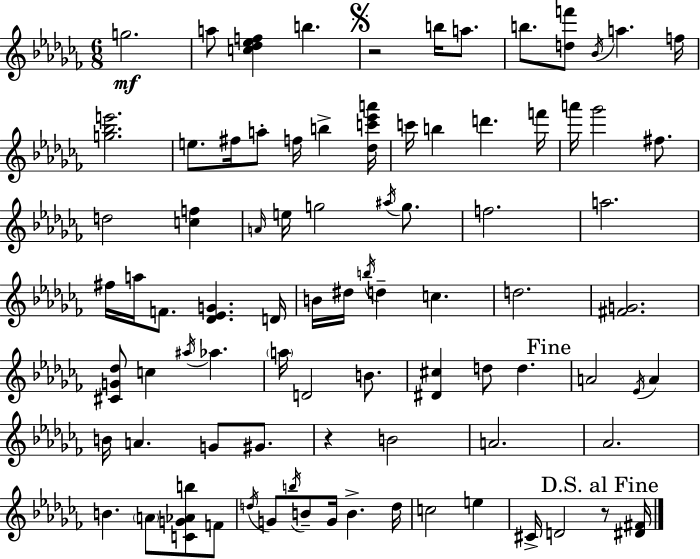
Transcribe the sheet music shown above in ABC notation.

X:1
T:
M:6/8
L:1/8
K:Abm
!mf!=g6 | =a [=cde=f]2 =b3 !segno!| z4 =b/2 =a3/2 | =b3/2 [=d=f'] {/_B/2} =a3 =f/2 |
[=gb=e']6 | =e3/2 ^f/2 .=a =f/2 !accent!=b2 [d=c'_e'=a']/2 | =c'/2 =b2 =d'3 =f'/2 | =a'/2 g'4 ^f3/2 |
=d4 [=c=f]2 | {=A/2} =e/2 =g4 {/^a/2} =g3/2 | =f6 | =a6 |
^f/2 =a/2 =F3/2 [DE=G]3 =D/2 | =B/2 ^d/2 {/=b/2} !tenuto!=d2 =c3 | =d6 | [^F=G]6 |
[^C=Gd] =c2 {/^a/2} _a3 | =a/2 =D4 =B3/2 | [^D^c]2 =d =d3 "^Fine"| =A4 {/E/2} =A2 |
=B/2 =A3 =G ^G3/2 | z2 =B4 | =A6 | A6 |
=B3 =A [=C=G_A=b] =F | {/=d/2} =G {/=b/2} !tenuto!=B =G/2 !accent!=B3 =d/2 | =c4 =e2 | !accent!^C/2 =D4 z [^D^F]/2 "^D.S. al Fine"|]